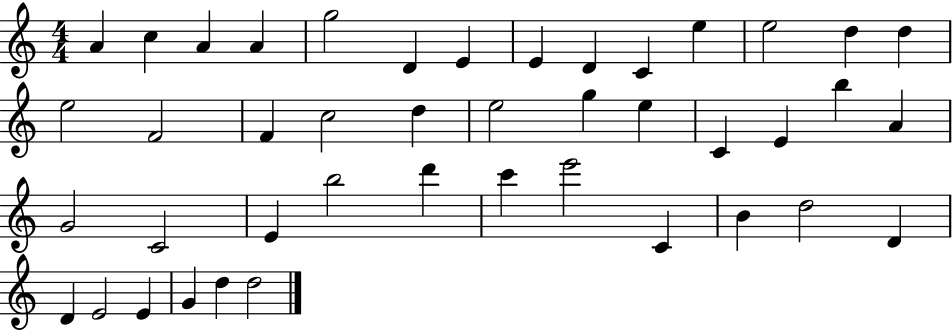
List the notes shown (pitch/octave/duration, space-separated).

A4/q C5/q A4/q A4/q G5/h D4/q E4/q E4/q D4/q C4/q E5/q E5/h D5/q D5/q E5/h F4/h F4/q C5/h D5/q E5/h G5/q E5/q C4/q E4/q B5/q A4/q G4/h C4/h E4/q B5/h D6/q C6/q E6/h C4/q B4/q D5/h D4/q D4/q E4/h E4/q G4/q D5/q D5/h